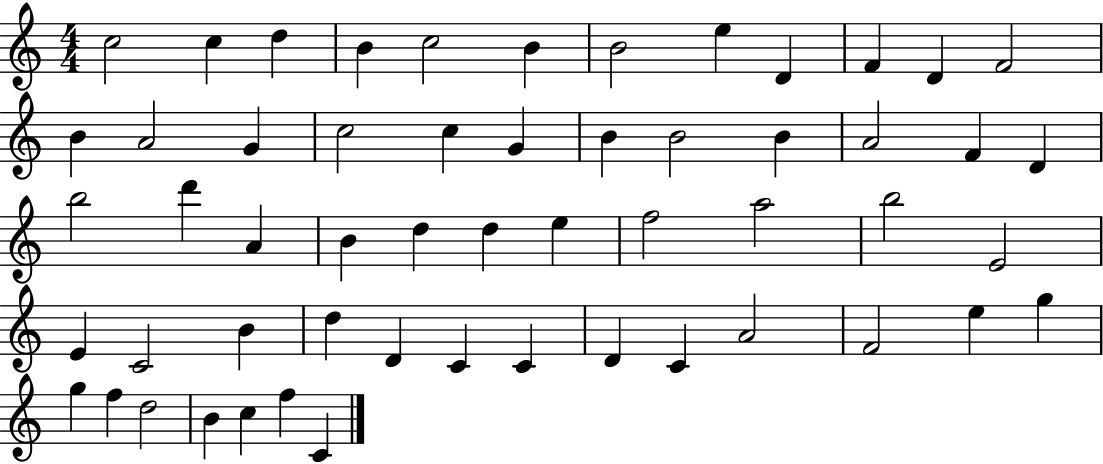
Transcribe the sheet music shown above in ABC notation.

X:1
T:
M:4/4
L:1/8
K:C
c4 c2 d2 | B2 c4 B2 | B4 e2 D2 | F2 D2 F4 |
B2 A4 G2 | c4 c2 G2 | B2 B4 B2 | A4 F2 D2 |
b4 d'2 A2 | B2 d2 d2 e2 | f4 a4 | b4 E4 |
E2 C4 B2 | d2 D2 C2 C2 | D2 C2 A4 | F4 e2 g2 |
g2 f2 d4 | B2 c2 f2 C2 |]